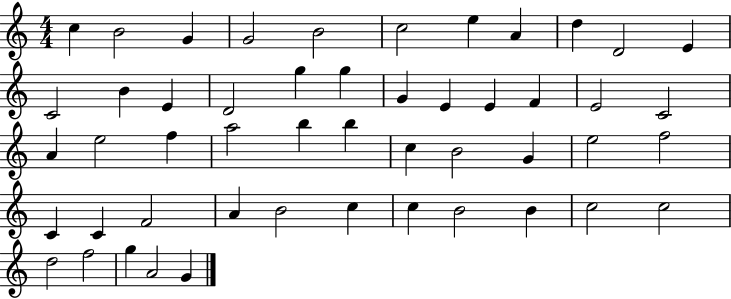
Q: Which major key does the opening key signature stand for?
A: C major